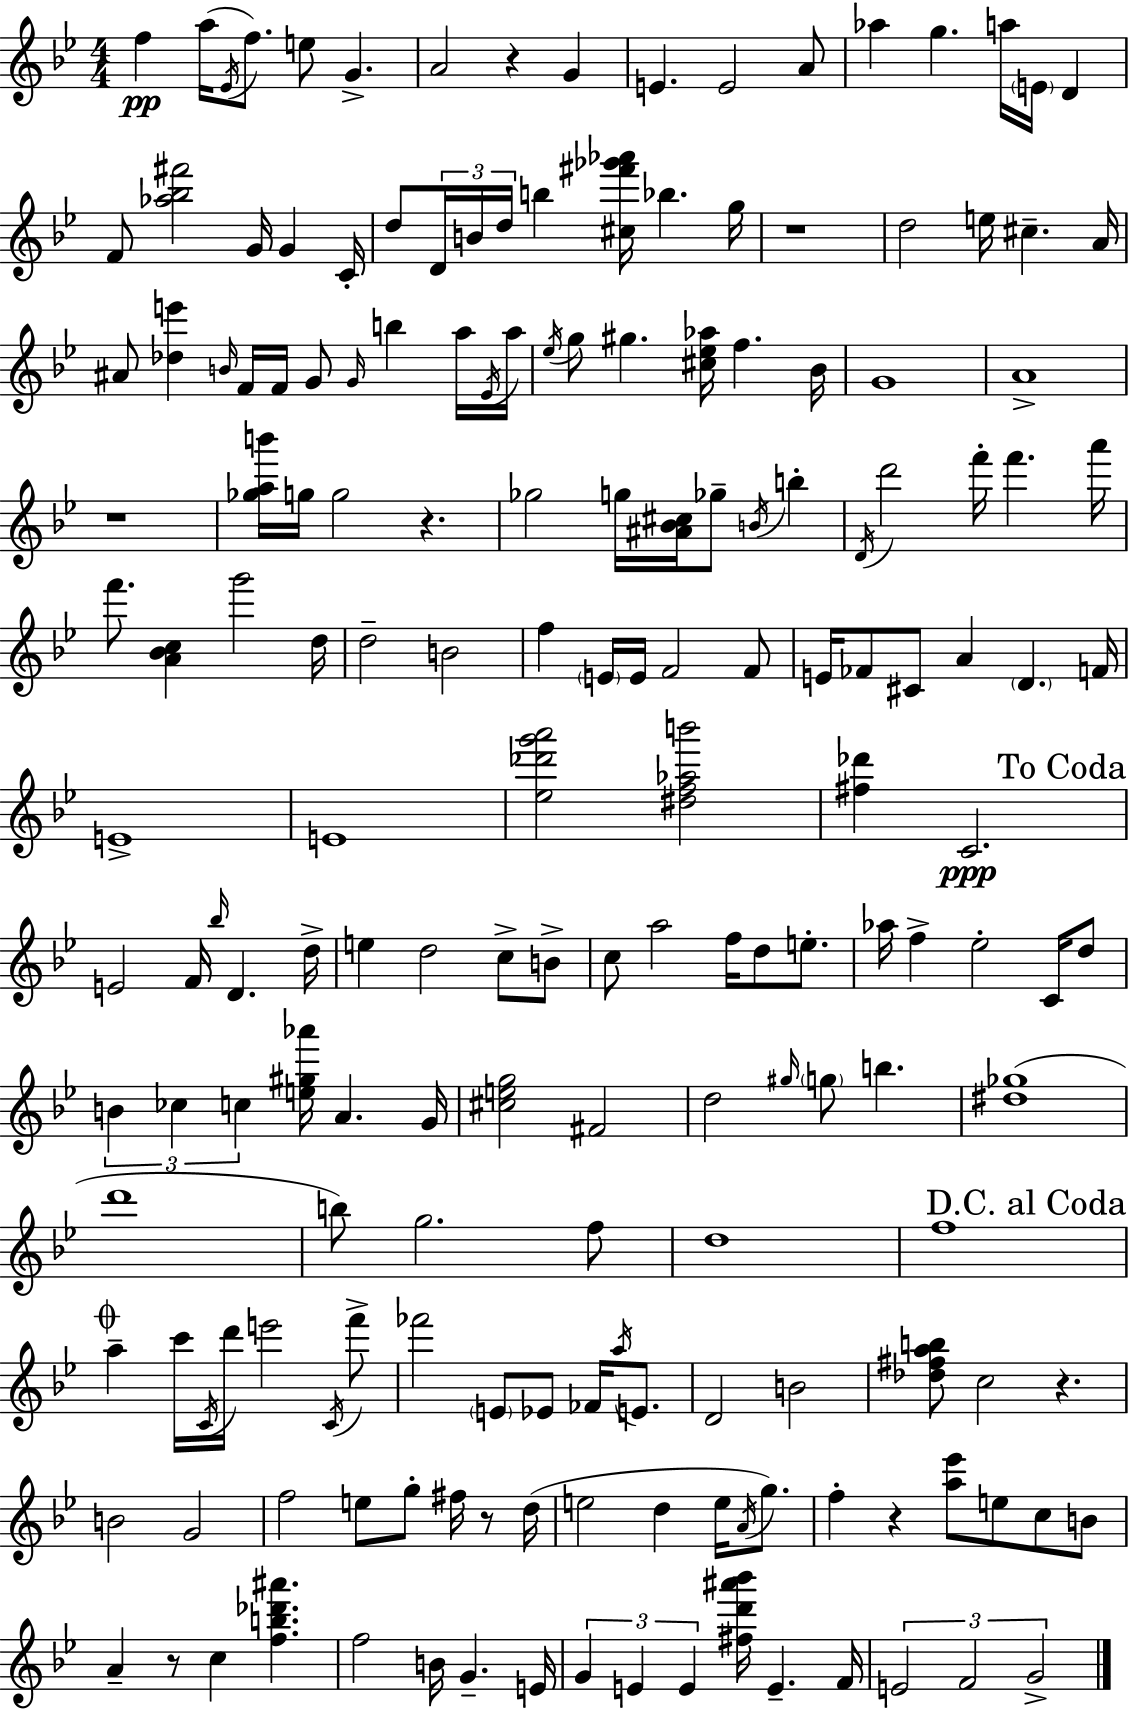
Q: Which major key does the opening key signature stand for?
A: Bb major